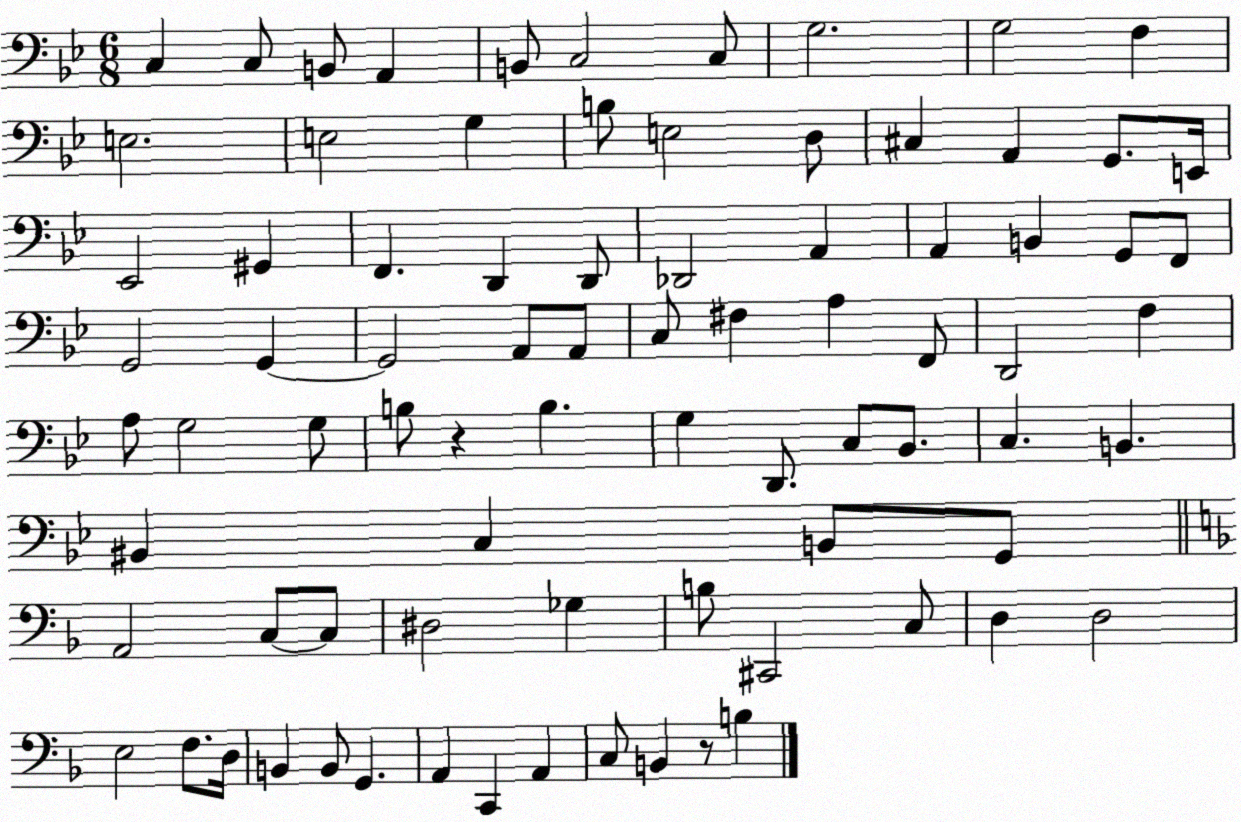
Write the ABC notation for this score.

X:1
T:
M:6/8
L:1/8
K:Bb clef=bass
C,2 C, =B,, A,,2 | =B,, C,4 C, | G,6 | G,4 F,2 |
=E,6 | =E,4 G,2 | =B, =E,4 D, | ^C,2 A,,2 G,,3/2 =E,,/2 |
E,,4 ^G,,2 | F,,3 D,,2 D,, | _D,,4 A,,2 | A,,2 =B,,2 G,, F,, |
G,,4 G,,2- | G,,4 A,, A,, | C, ^F,2 A,2 =F,, | D,,4 F,2 |
A, G,4 G, | =B, z2 =B,3 | G,2 D,,3/2 C, B,,3/2 | C,3 =B,,3 |
^B,,2 C,2 =B,, G,, ||
K:Dm clef=bass
A,,4 C,- C, | ^D,4 _G,2 | =B, ^C,,4 =C, | D,2 D,4 |
E,4 F,3/2 D,/2 | =B,,2 =B,, G,,3 | A,,2 C,,2 A,,2 | C, =B,,2 z =B,2 |]